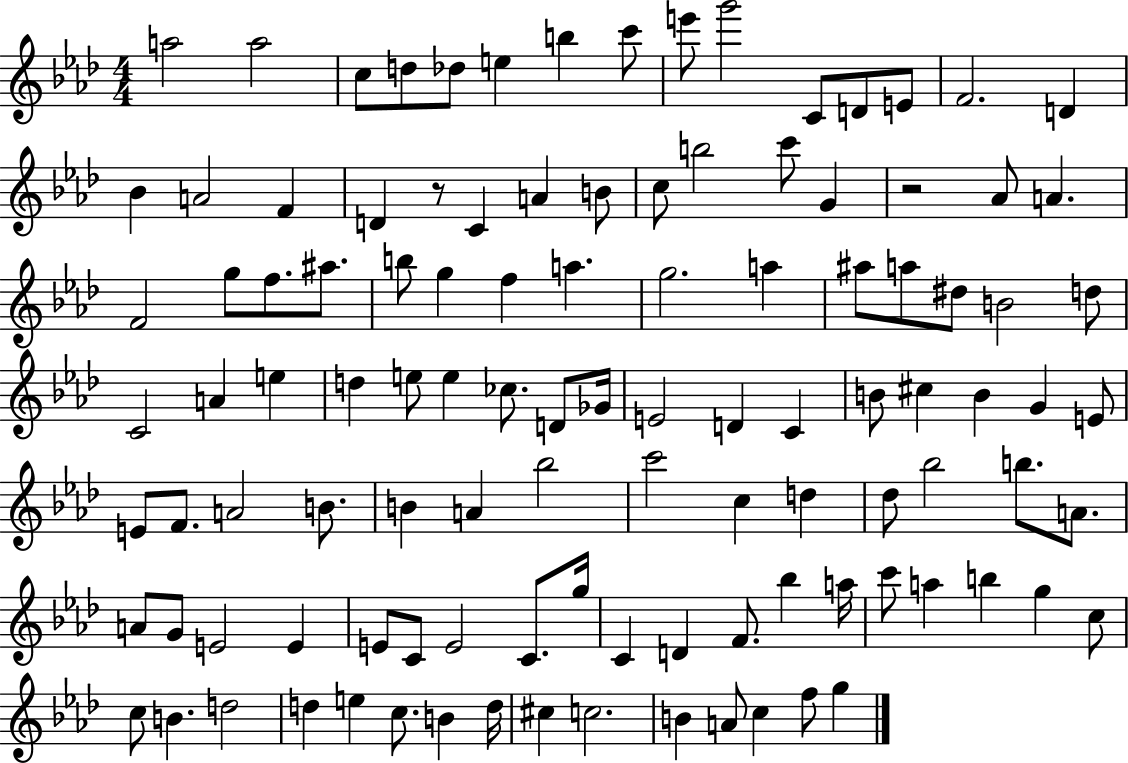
{
  \clef treble
  \numericTimeSignature
  \time 4/4
  \key aes \major
  a''2 a''2 | c''8 d''8 des''8 e''4 b''4 c'''8 | e'''8 g'''2 c'8 d'8 e'8 | f'2. d'4 | \break bes'4 a'2 f'4 | d'4 r8 c'4 a'4 b'8 | c''8 b''2 c'''8 g'4 | r2 aes'8 a'4. | \break f'2 g''8 f''8. ais''8. | b''8 g''4 f''4 a''4. | g''2. a''4 | ais''8 a''8 dis''8 b'2 d''8 | \break c'2 a'4 e''4 | d''4 e''8 e''4 ces''8. d'8 ges'16 | e'2 d'4 c'4 | b'8 cis''4 b'4 g'4 e'8 | \break e'8 f'8. a'2 b'8. | b'4 a'4 bes''2 | c'''2 c''4 d''4 | des''8 bes''2 b''8. a'8. | \break a'8 g'8 e'2 e'4 | e'8 c'8 e'2 c'8. g''16 | c'4 d'4 f'8. bes''4 a''16 | c'''8 a''4 b''4 g''4 c''8 | \break c''8 b'4. d''2 | d''4 e''4 c''8. b'4 d''16 | cis''4 c''2. | b'4 a'8 c''4 f''8 g''4 | \break \bar "|."
}